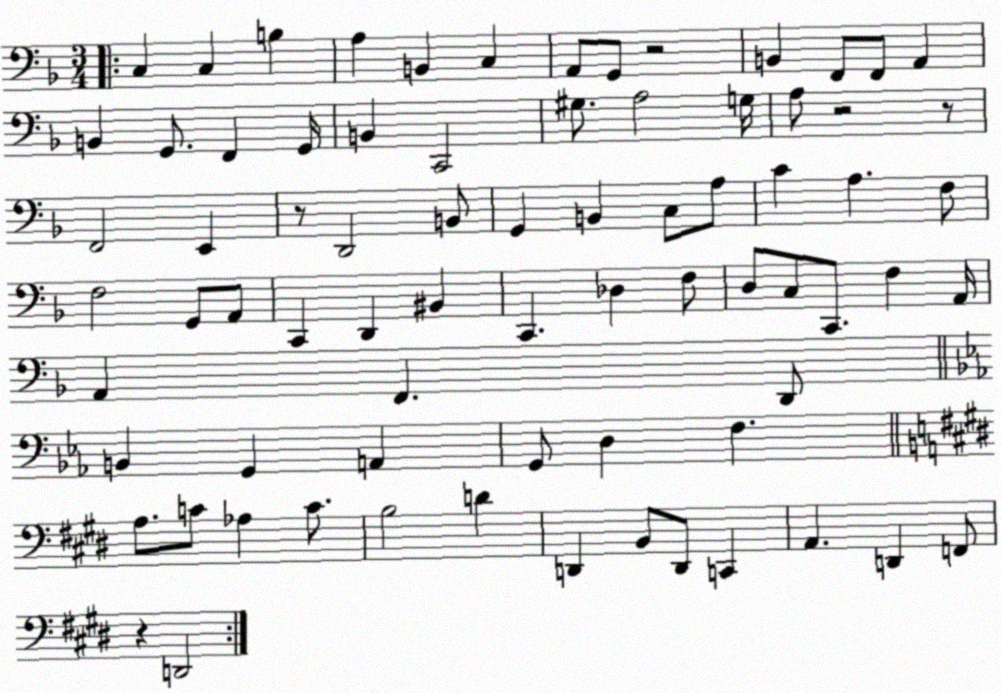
X:1
T:
M:3/4
L:1/8
K:F clef=bass
|: C,2 C,2 =B,2 | A,2 =B,,2 C,2 | A,, G,, z4 | =B,,2 F,, F,, A,,2 |
=B,,2 G,,3/2 F,,2 G,,/2 | =B,,2 C,,4 | ^G,3/2 A,4 =G,/2 | A, z4 z |
F,,4 E,,2 | z D,,4 =B,, | G,,2 =B,,2 C, A, | C2 A,3 F, |
F,4 G,, A,, | C,,2 D,,2 ^B,,2 | C,,3 _D,2 F, | D, C, C,,3/2 F,2 A,,/2 |
A,,2 F,,3 D,, ||
K:Eb clef=bass
=B,,2 G,,2 =A,,2 | G,, D,2 F,3 ||
K:E clef=bass
A,3/2 =C _A,2 =C3/2 | B,4 =D2 | =D,,2 B,, =D,, =C,,2 | A,,3 =D,,2 =F,, |
z2 =D,,4 :|